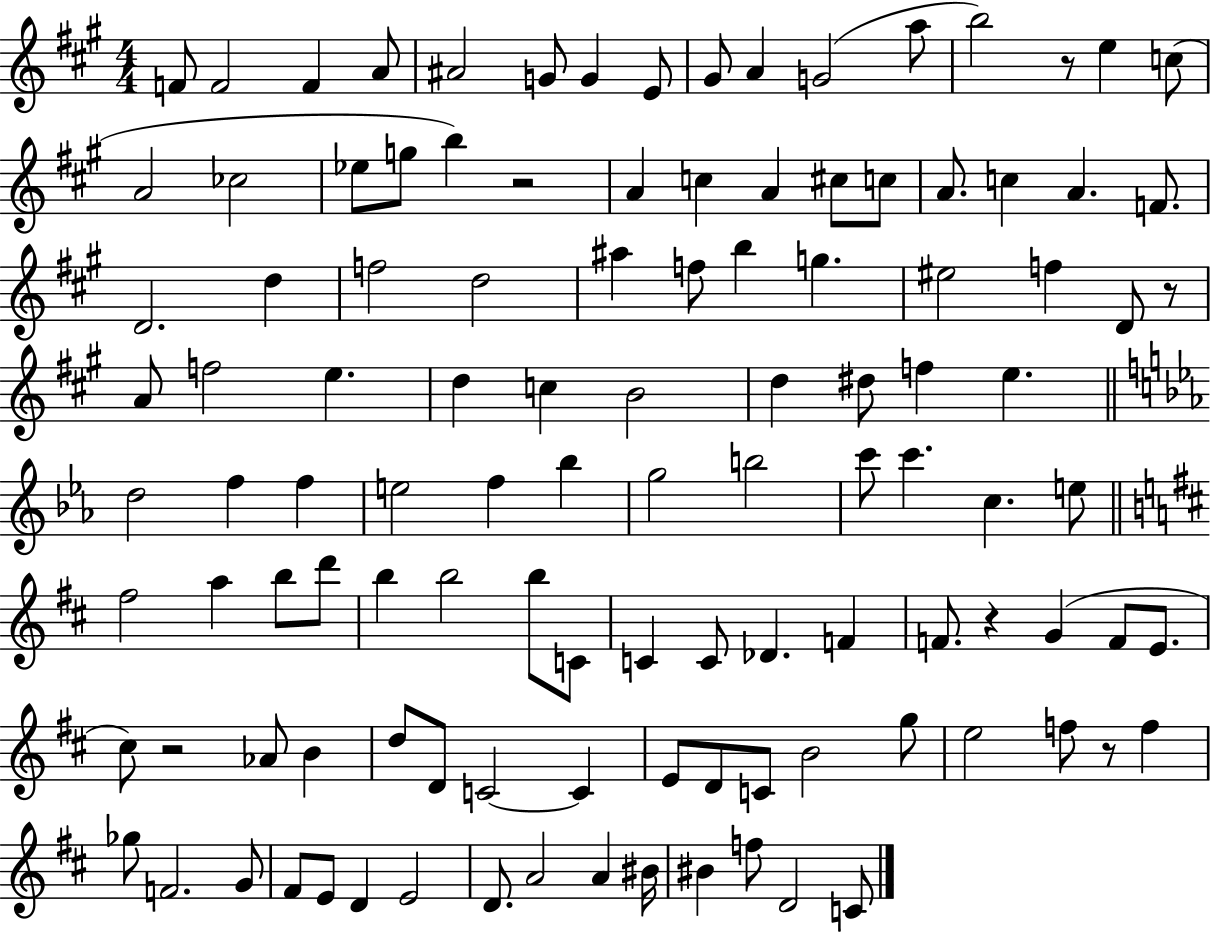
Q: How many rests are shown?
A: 6